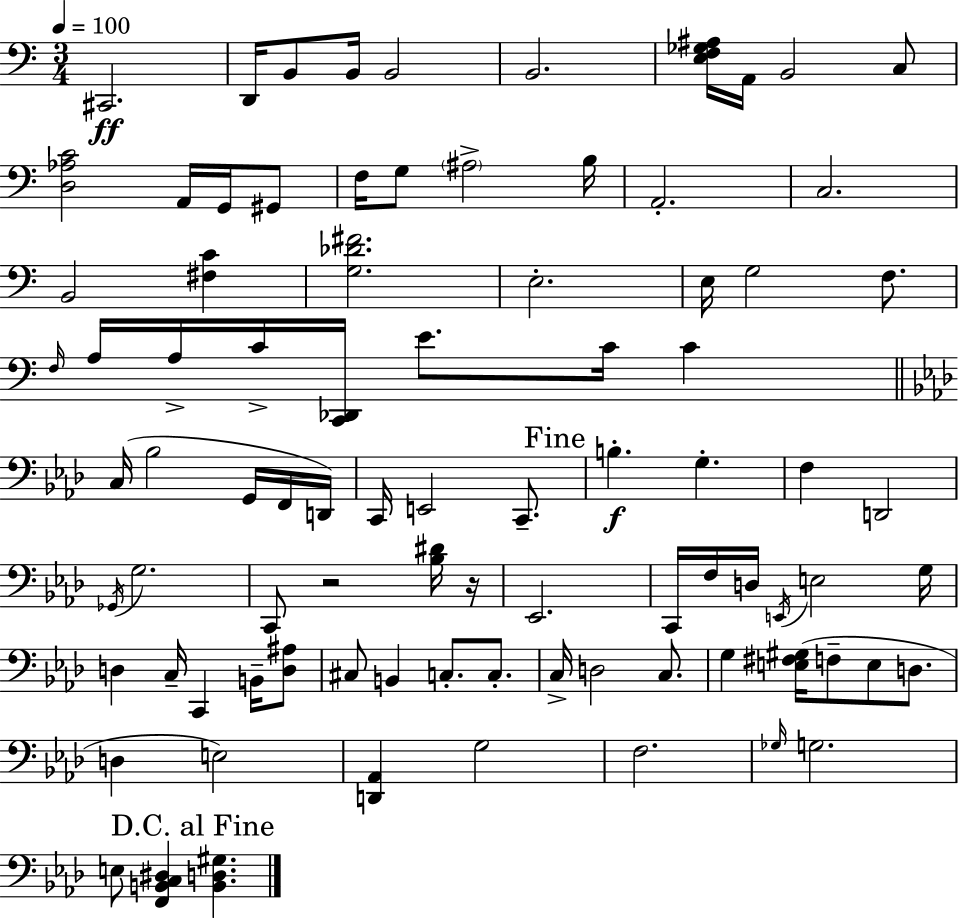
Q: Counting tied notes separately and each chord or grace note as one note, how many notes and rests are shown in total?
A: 87